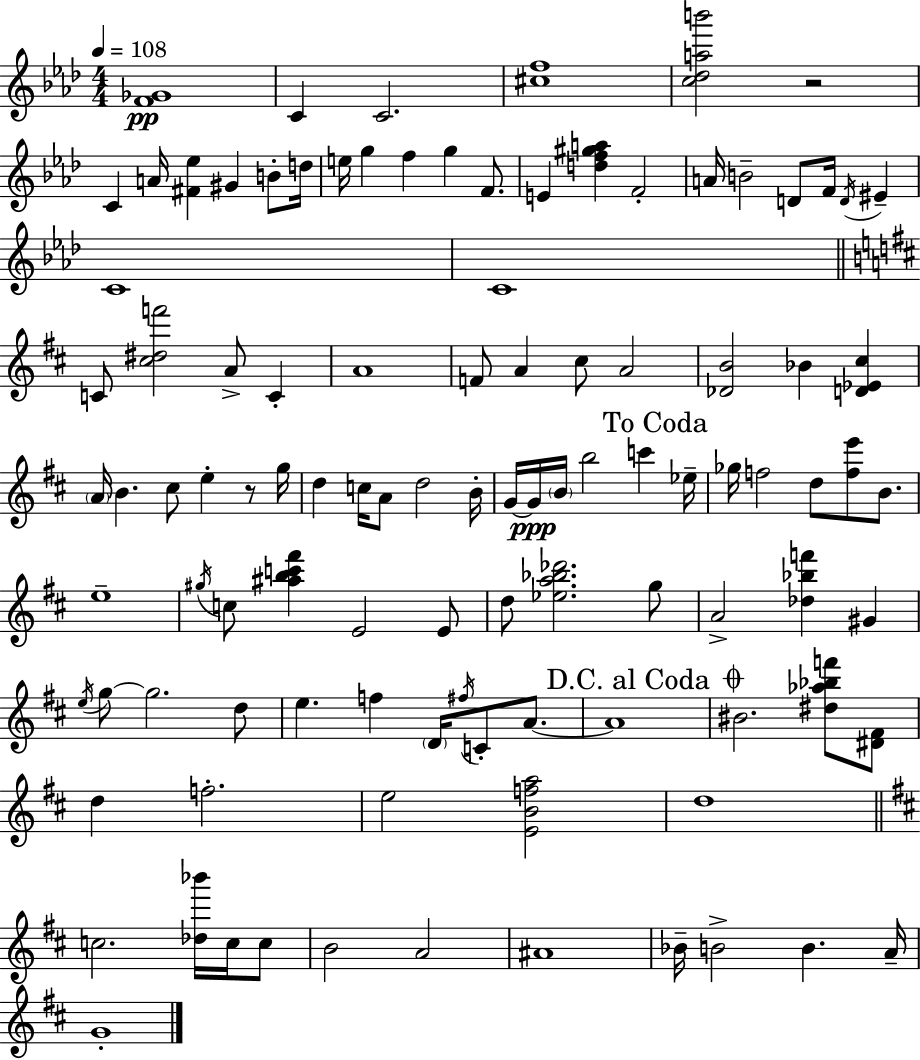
X:1
T:
M:4/4
L:1/8
Q:1/4=108
K:Fm
!pp![F_G]8 | C2 C6 | [^cf]8 | [cd=a=b']4 z4 |
C2 =A/2 [^Fe]2 ^G2 .=B =d/2 | =e/2 g2 f2 g2 F3/2 | =E2 [=df^g=a]2 .F4 | =A/2 !tenuto!=B4 =D F/2 {/=D/2} !tenuto!^E2 |
C8 | C8 ||
K:D
=C [^c^d=f']4 !accent!A .=C2 | A8 | =F A2 c A4 | [_DB]4 _B2 [=D_Ec]2 |
A/2 B3 c .e2 z g/2 | d2 =c/2 A d4 .B/2 | G/2- !ppp!G/2 B/2 b4 =c'2 !tenuto!_e/2 "^To Coda"| _g/2 =f4 d [=fe'] B3/2 |
!tenuto!e8 | {/^g/2} =c [^ab=c'f']2 E4 E | d [_ea_b_d']6 g | !accent!A4 [_d_b=f']2 ^G2 |
{/e/2} g- g6 d | e3 =f2 D/2 {/^f/2} .=C A3/2- | A8 "^D.C. al Coda"| !coda!^B6 [^d_a_b=f'] [^D^F] |
d2 .=f6 | e4 [EB=fa]4 | d8 ||
K:D
=c6 [_d_b']/2 =c/2 =c | B4 A4 | ^A8 | !tenuto!_B/2 !accent!=B4 =B3 !tenuto!A/2 |
.G8 |]